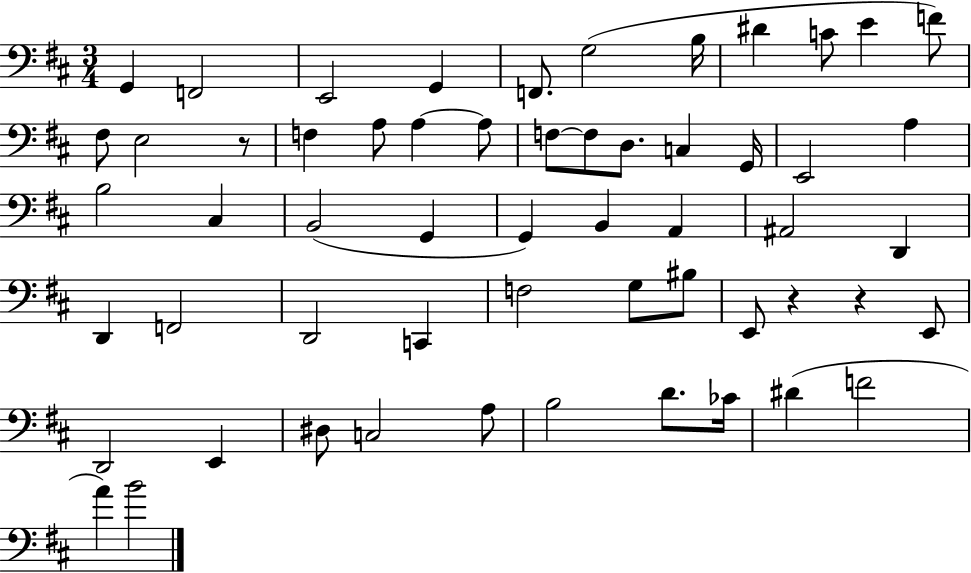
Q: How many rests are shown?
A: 3